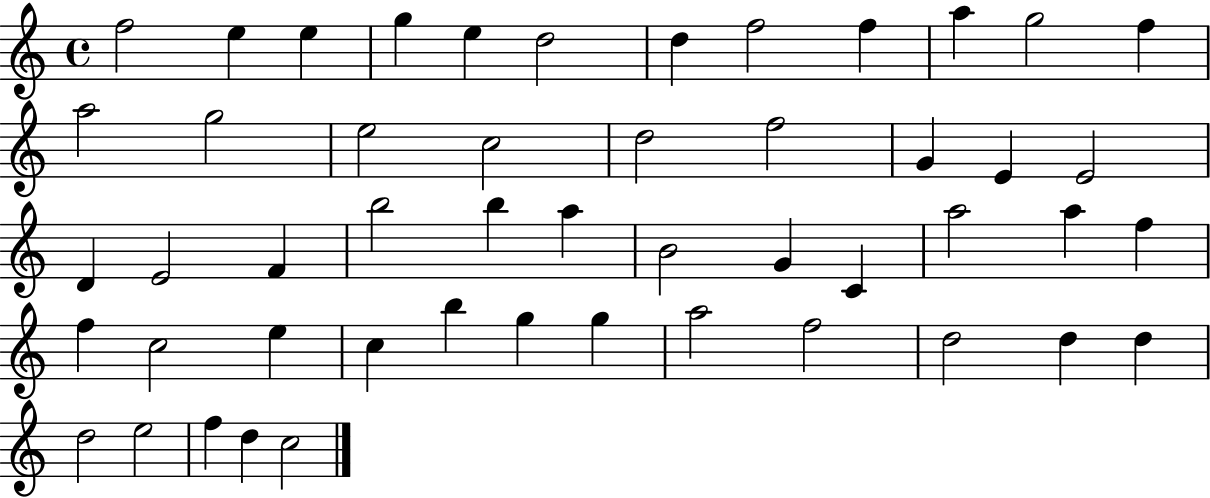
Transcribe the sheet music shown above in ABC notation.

X:1
T:
M:C
L:1/8
K:C
f4 e2 e2 | g2 e2 d4 | d2 f4 f2 | a2 g4 f2 |
a4 g4 | e4 c4 | d4 f4 | G2 E2 E4 |
D2 E4 F2 | b4 b2 a2 | B4 G2 C2 | a4 a2 f2 |
f2 c4 e2 | c2 b2 g2 g2 | a4 f4 | d4 d2 d2 |
d4 e4 | f2 d2 c4 |]